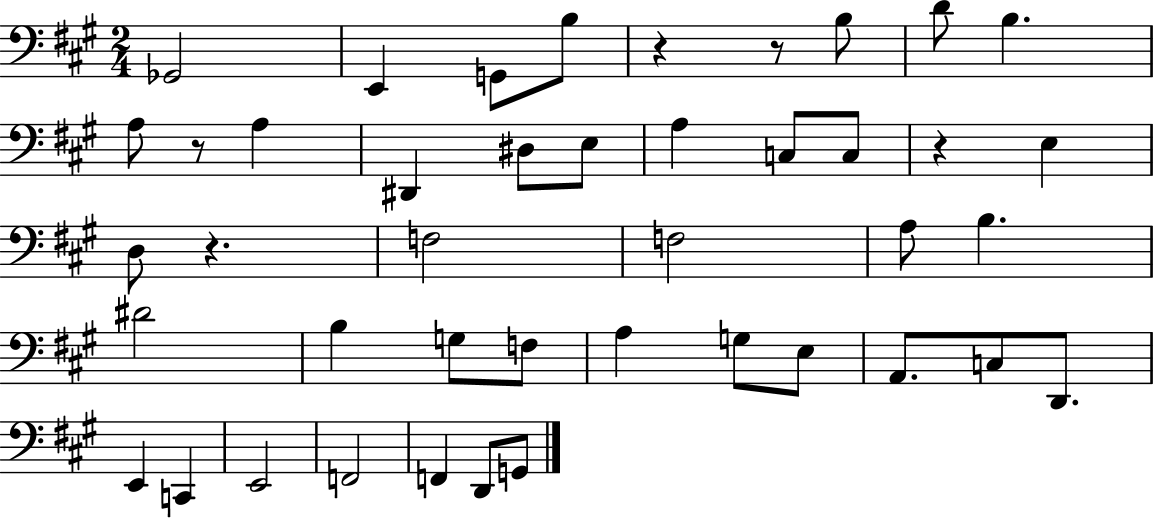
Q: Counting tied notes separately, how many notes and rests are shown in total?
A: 43